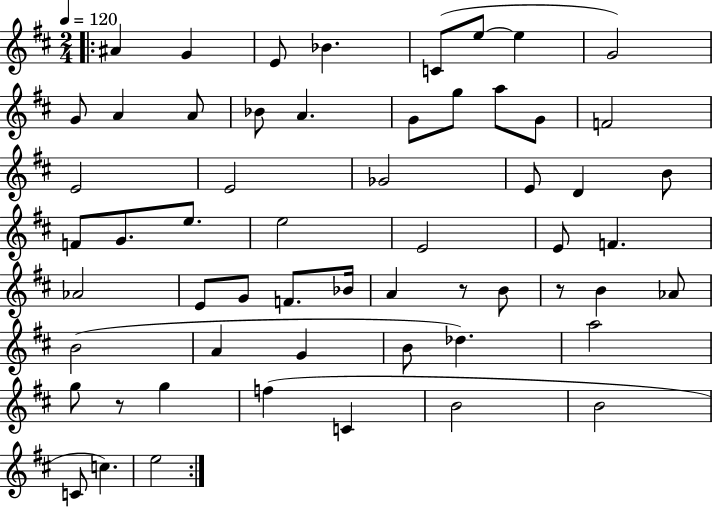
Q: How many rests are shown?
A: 3